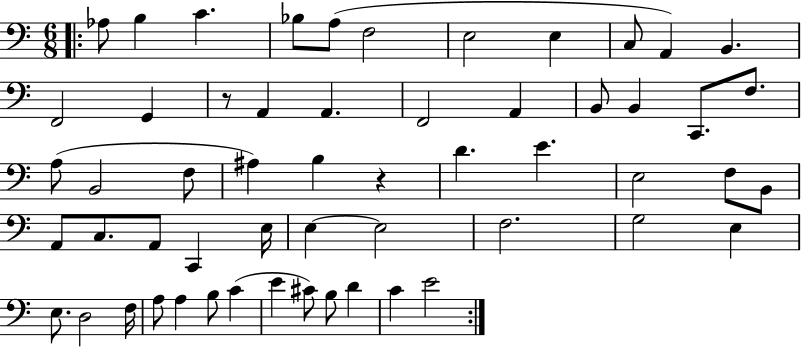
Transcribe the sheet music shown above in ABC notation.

X:1
T:
M:6/8
L:1/8
K:C clef=bass
|: _A, B,2 C3 | _B, (A, F,4 | E,4 E,2 | C, A,,2) B,,3 |
F,,4 G,,2 | z A,,2 A,,3 | F,,4 A,,2 | B,, B,,2 C,,3/2 F,3/2 |
(A, B,,4 F, | ^A,2) B,2 z2 | D3 E3 | E,4 F, B,, |
A,, C,3/2 A,, C,,2 E,/2 | E,2- E,4 | F,6 | G,4 E,2 |
E,3/2 D,4 F,/2 | A, A,2 B, (C2 | E2 ^C) B, D2 | C2 E4 :|